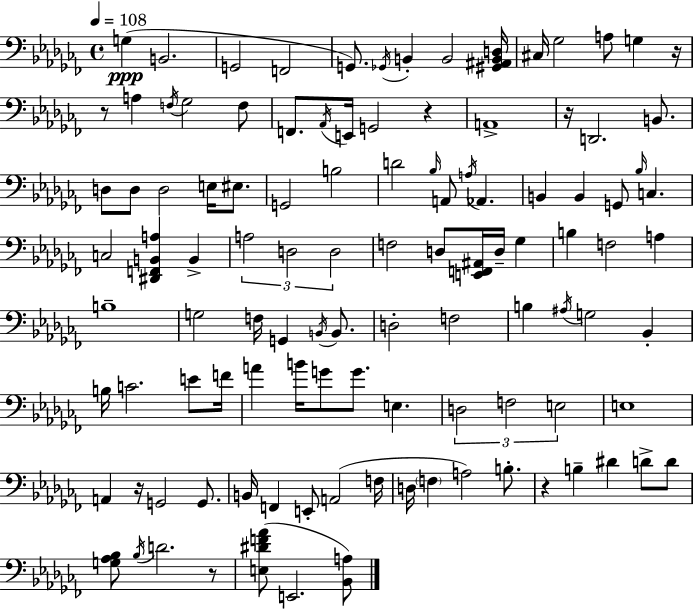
{
  \clef bass
  \time 4/4
  \defaultTimeSignature
  \key aes \minor
  \tempo 4 = 108
  g4(\ppp b,2. | g,2 f,2 | g,8.) \acciaccatura { ges,16 } b,4-. b,2 <gis, ais, b, d>16 | cis16 ges2 a8 g4 r16 | \break r8 a4 \acciaccatura { f16 } ges2 f8 | f,8. \acciaccatura { aes,16 } e,16 g,2 r4 | a,1-> | r16 d,2. b,8. | \break d8 d8 d2 e16 eis8. | g,2 b2 | d'2 \grace { bes16 } a,8 \acciaccatura { a16 } aes,4. | b,4 b,4 g,8 \grace { bes16 } c4. | \break c2 <dis, f, b, a>4 b,4-> | \tuplet 3/2 { a2 d2 d2 } | f2 d8 <e, f, ais,>16 d16-- ges4 | b4 f2 a4 | \break b1-- | g2 f16 g,4 \acciaccatura { b,16 } b,8. | d2-. f2 | b4 \acciaccatura { ais16 } g2 bes,4-. | \break b16 c'2. e'8 f'16 | a'4 b'16 g'8 g'8. e4. | \tuplet 3/2 { d2 f2 e2 } | e1 | \break a,4 r16 g,2 g,8. | b,16 f,4 e,8-. a,2( f16 | d16 \parenthesize f4 a2) b8.-. | r4 b4-- dis'4 d'8-> d'8 | \break <g aes bes>8 \acciaccatura { bes16 } d'2. r8 | <e dis' f' aes'>8( e,2. <bes, a>8) | \bar "|."
}